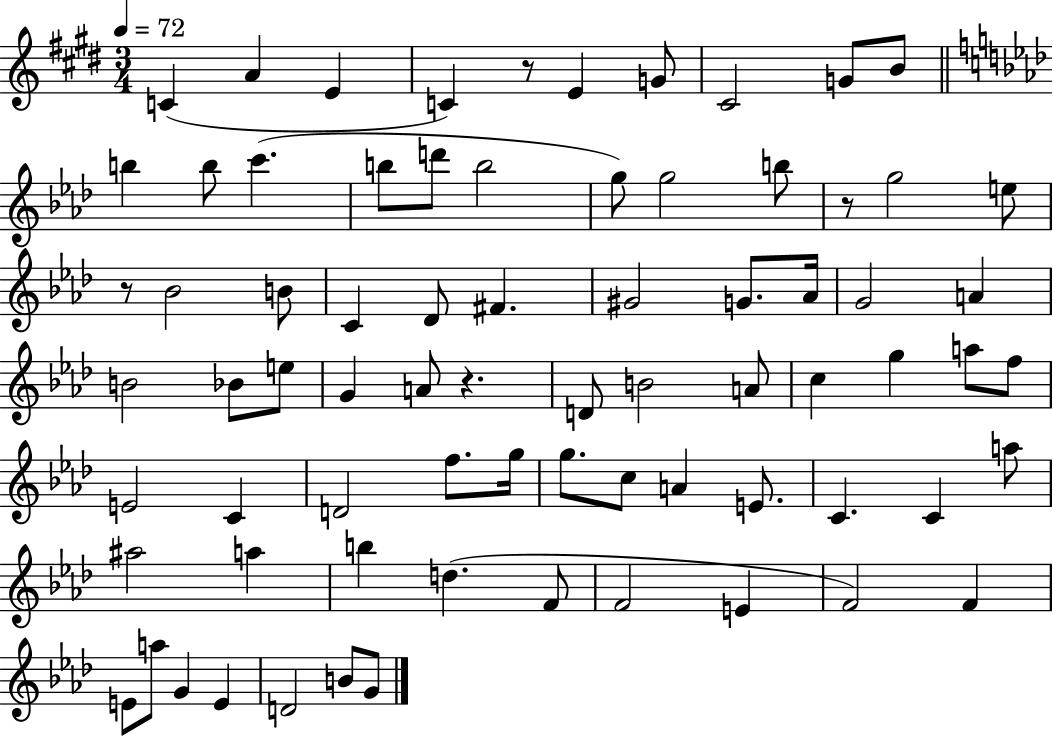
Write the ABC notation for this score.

X:1
T:
M:3/4
L:1/8
Q:1/4=72
K:E
(=C2 A2 E2 | =C2) z E2 =G | C4 =G B ||
K:Fm
=b2 =b (c'3 | =b =d' =b4 | g) g4 =b | z g4 =e |
z B4 =B | C2 D ^F3 | ^G4 =G3/2 A/2 | G4 =A2 |
=B4 _B =e | G2 =A z3 | =D =B4 =A | c2 g2 =a f |
=E4 C2 | =D4 f3/2 g/2 | g3/2 c =A2 =E3/2 | C3 C2 =a |
^a4 =a2 | =b2 (=d3 F | F4 =E2 | F4) F2 |
=E =a G2 =E2 | =D4 =B G |]